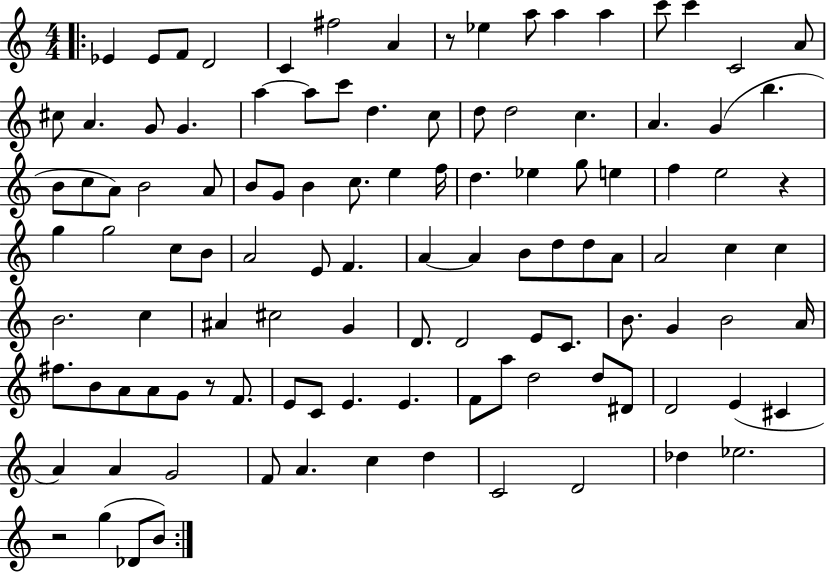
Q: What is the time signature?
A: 4/4